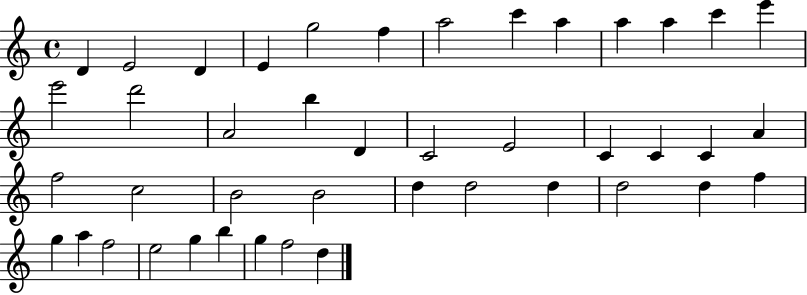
{
  \clef treble
  \time 4/4
  \defaultTimeSignature
  \key c \major
  d'4 e'2 d'4 | e'4 g''2 f''4 | a''2 c'''4 a''4 | a''4 a''4 c'''4 e'''4 | \break e'''2 d'''2 | a'2 b''4 d'4 | c'2 e'2 | c'4 c'4 c'4 a'4 | \break f''2 c''2 | b'2 b'2 | d''4 d''2 d''4 | d''2 d''4 f''4 | \break g''4 a''4 f''2 | e''2 g''4 b''4 | g''4 f''2 d''4 | \bar "|."
}